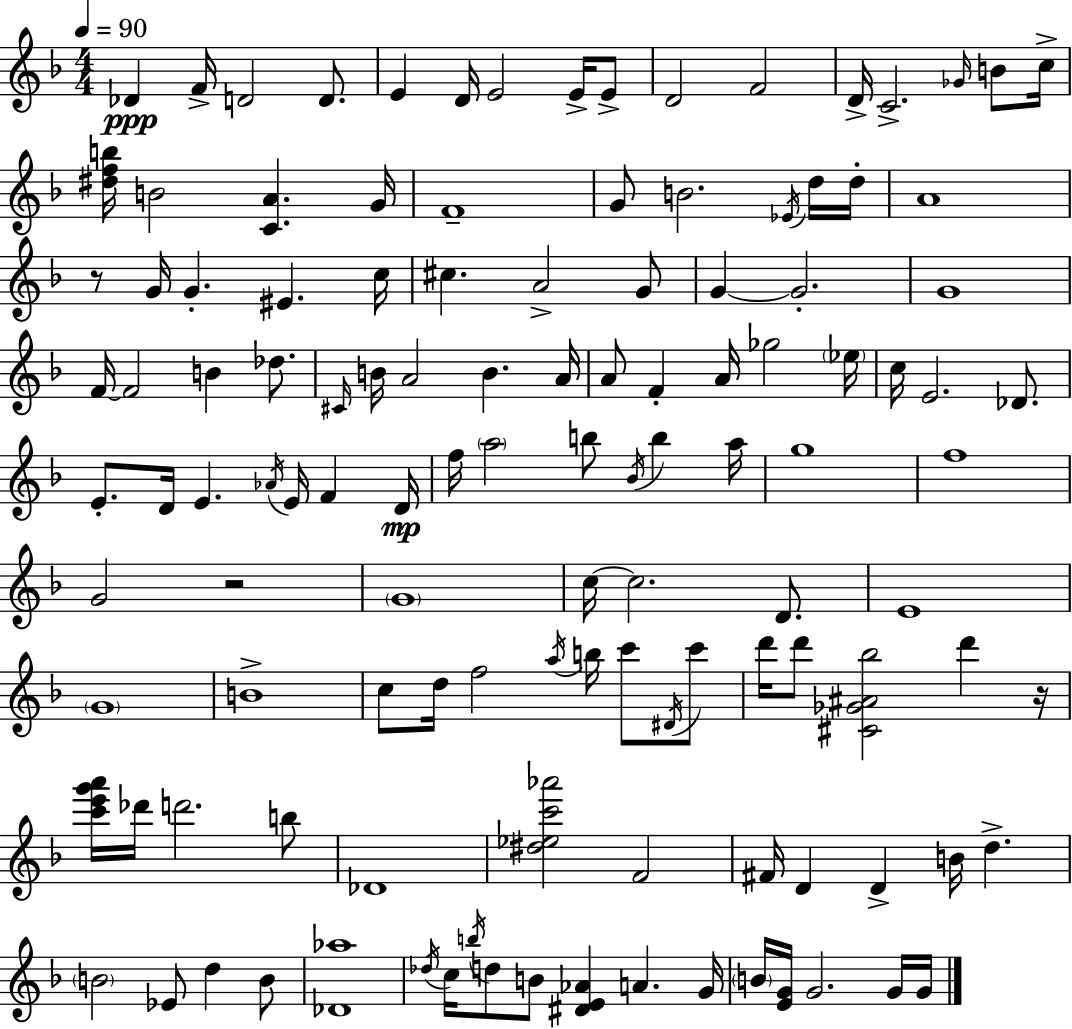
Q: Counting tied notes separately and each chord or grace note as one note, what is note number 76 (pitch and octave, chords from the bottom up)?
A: G4